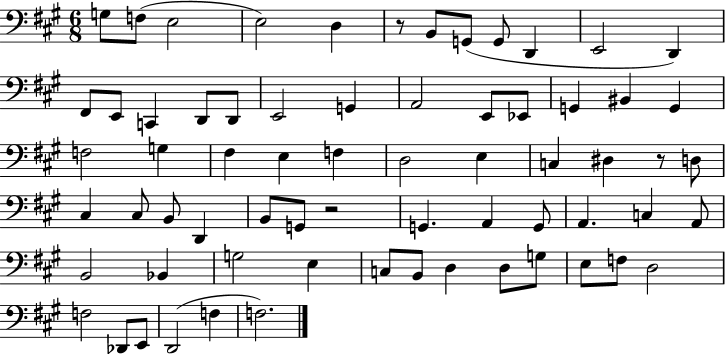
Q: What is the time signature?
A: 6/8